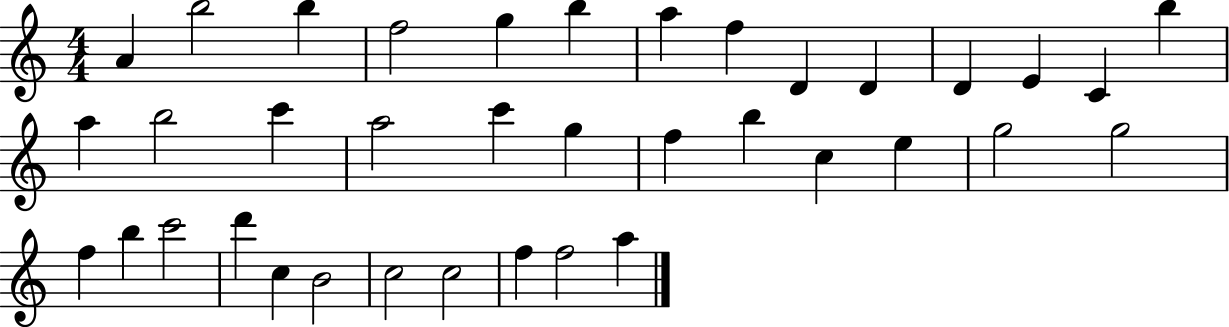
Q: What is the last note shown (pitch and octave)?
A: A5